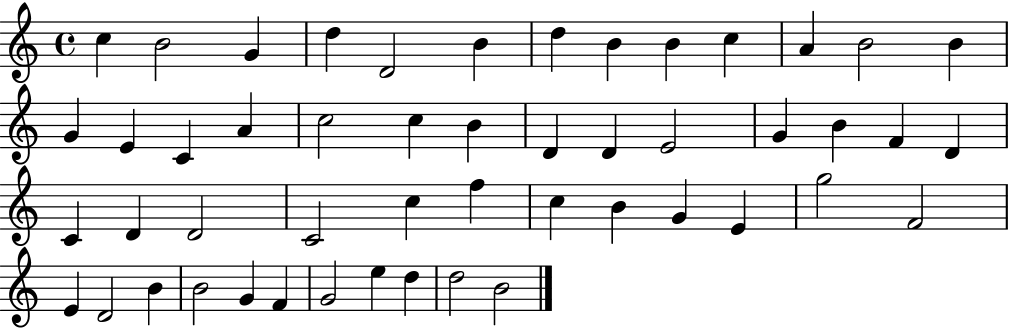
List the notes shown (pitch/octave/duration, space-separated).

C5/q B4/h G4/q D5/q D4/h B4/q D5/q B4/q B4/q C5/q A4/q B4/h B4/q G4/q E4/q C4/q A4/q C5/h C5/q B4/q D4/q D4/q E4/h G4/q B4/q F4/q D4/q C4/q D4/q D4/h C4/h C5/q F5/q C5/q B4/q G4/q E4/q G5/h F4/h E4/q D4/h B4/q B4/h G4/q F4/q G4/h E5/q D5/q D5/h B4/h